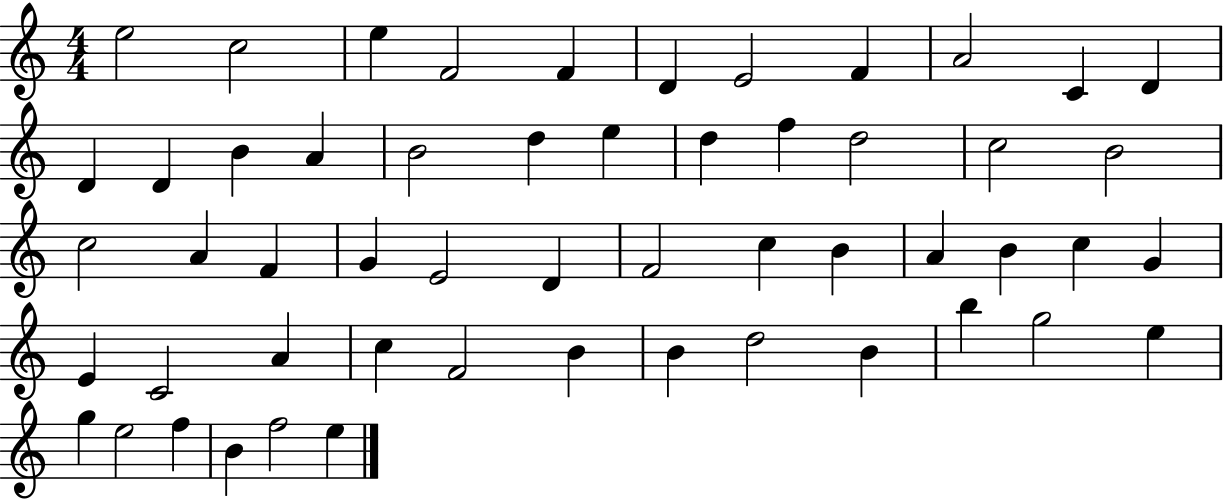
X:1
T:
M:4/4
L:1/8
K:C
e4 c4 | e2 F4 F2 | D2 E4 F2 | A4 C2 D2 |
D2 D2 B2 A2 | B4 d2 e2 | d2 f2 d4 | c4 B4 |
c4 A2 F2 | G2 E4 D2 | F4 c2 B2 | A2 B2 c2 G2 |
E2 C4 A2 | c2 F4 B2 | B2 d4 B2 | b2 g4 e2 |
g2 e4 f2 | B2 f4 e2 |]